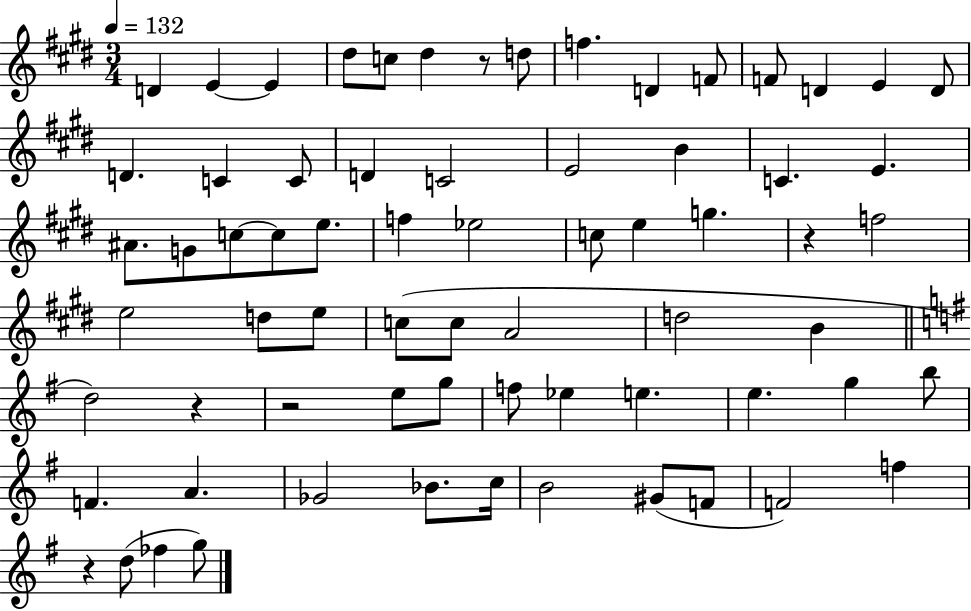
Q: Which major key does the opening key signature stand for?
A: E major